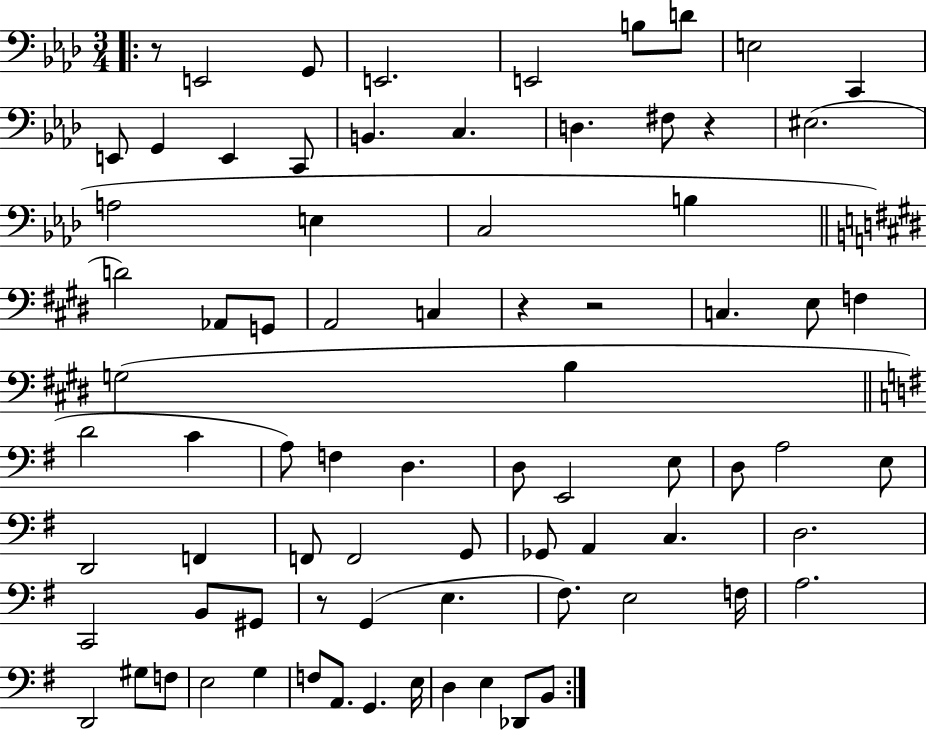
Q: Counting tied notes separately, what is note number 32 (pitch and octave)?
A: D4